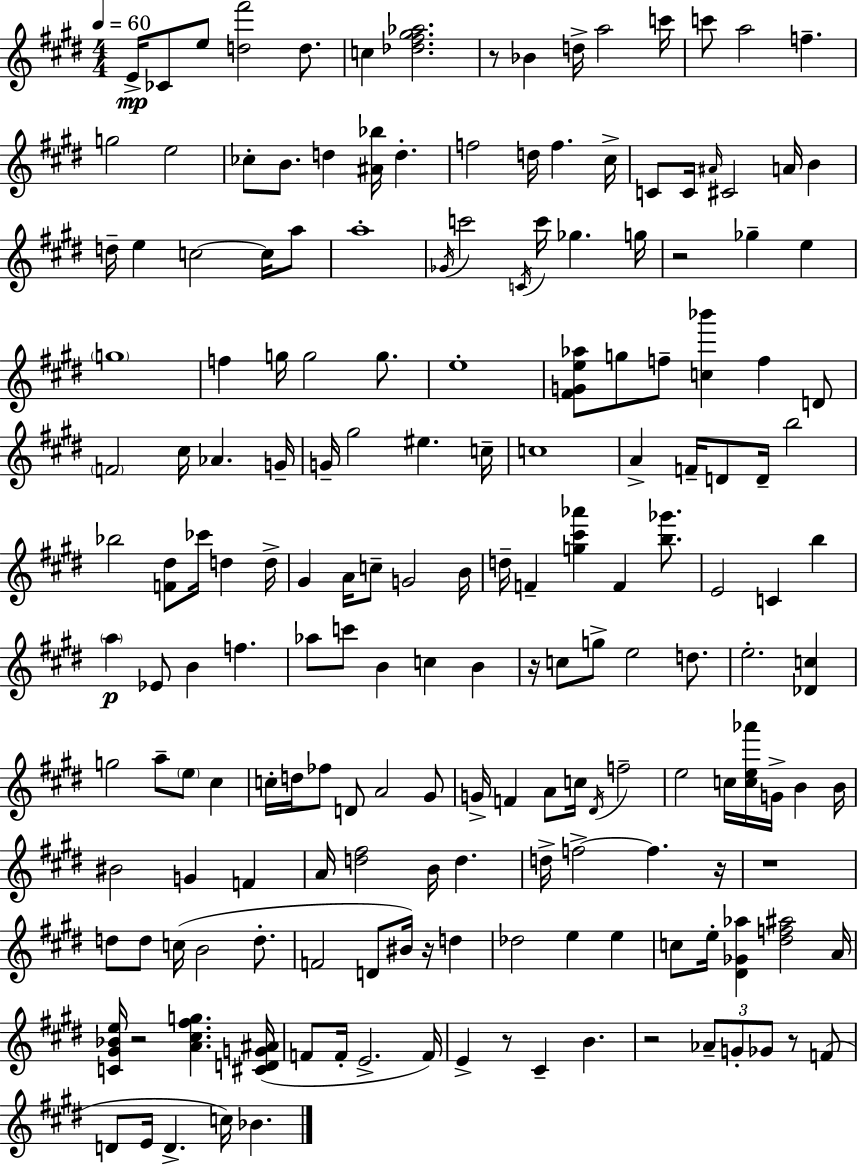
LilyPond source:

{
  \clef treble
  \numericTimeSignature
  \time 4/4
  \key e \major
  \tempo 4 = 60
  e'16->\mp ces'8 e''8 <d'' fis'''>2 d''8. | c''4 <des'' fis'' gis'' aes''>2. | r8 bes'4 d''16-> a''2 c'''16 | c'''8 a''2 f''4.-- | \break g''2 e''2 | ces''8-. b'8. d''4 <ais' bes''>16 d''4.-. | f''2 d''16 f''4. cis''16-> | c'8 c'16 \grace { ais'16 } cis'2 a'16 b'4 | \break d''16-- e''4 c''2~ c''16 a''8 | a''1-. | \acciaccatura { ges'16 } c'''2 \acciaccatura { c'16 } c'''16 ges''4. g''16 | r2 ges''4-- e''4 | \break \parenthesize g''1 | f''4 g''16 g''2 g''8. | e''1-. | <fis' g' e'' aes''>8 g''8 f''8-- <c'' bes'''>4 f''4 d'8 | \break \parenthesize f'2 cis''16 aes'4. g'16-- | g'16-- gis''2 eis''4. c''16-- | c''1 | a'4-> f'16-- d'8 d'16-- b''2 | \break bes''2 <f' dis''>8 ces'''16 d''4 d''16-> | gis'4 a'16 c''8-- g'2 b'16 | d''16-- f'4-- <g'' cis''' aes'''>4 f'4 <b'' ges'''>8. | e'2 c'4 b''4 | \break \parenthesize a''4\p ees'8 b'4 f''4. | aes''8 c'''8 b'4 c''4 b'4 | r16 c''8 g''8-> e''2 d''8. | e''2.-. <des' c''>4 | \break g''2 a''8-- \parenthesize e''8 cis''4 | c''16-. d''16 fes''8 d'8 a'2 gis'8 | g'16-> f'4 a'8 c''16 \acciaccatura { dis'16 } f''2-- | e''2 c''16 <c'' e'' aes'''>16 g'16-> b'4 b'16 | \break bis'2 g'4 f'4 | a'16 <d'' fis''>2 b'16 d''4. | d''16-> f''2->~ f''4. r16 | r1 | \break d''8 d''8 c''16( b'2 d''8.-. | f'2 d'8 bis'16) r16 d''4 | des''2 e''4 e''4 | c''8 e''16-. <dis' ges' aes''>4 <dis'' f'' ais''>2 a'16 | \break <c' gis' bes' e''>16 r2 <a' cis'' fis'' g''>4. <cis' d' g' ais'>16( | f'8 f'16-. e'2.-> f'16) | e'4-> r8 cis'4-- b'4. | r2 \tuplet 3/2 { aes'8-- g'8-. ges'8 } r8 f'8( | \break d'8 e'16 d'4.-> c''16) bes'4. | \bar "|."
}